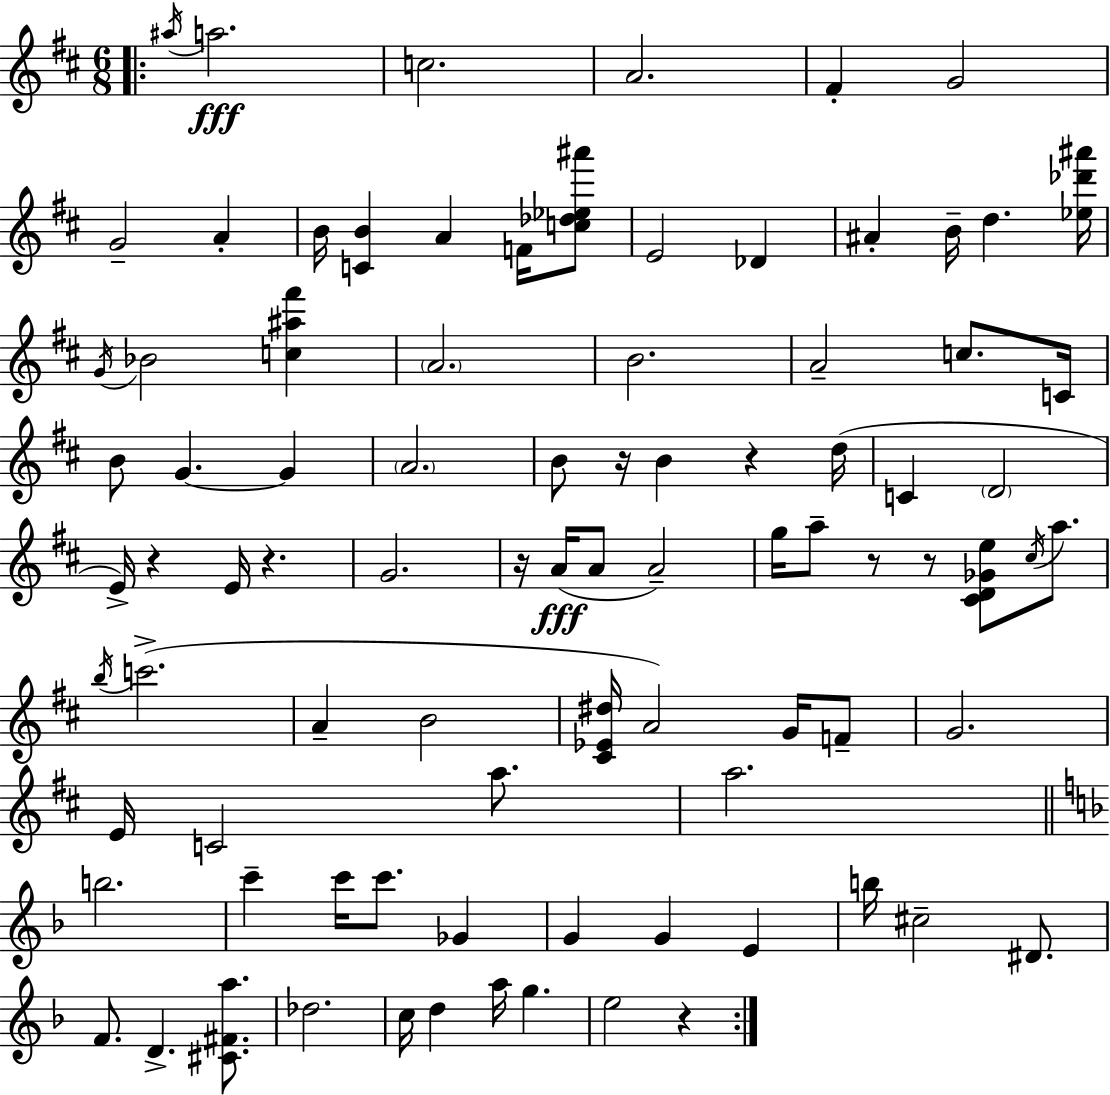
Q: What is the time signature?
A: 6/8